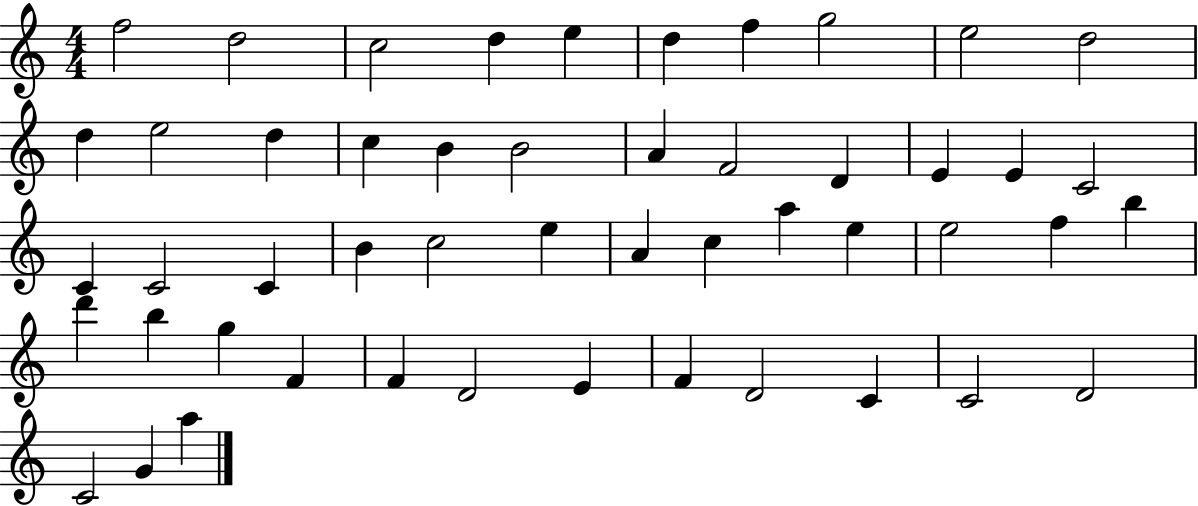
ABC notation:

X:1
T:
M:4/4
L:1/8
K:C
f4 d4 | c4 d2 e2 | d2 f2 g4 | e4 d4 |
d2 e4 d2 | c2 B2 B4 | A2 F4 D2 | E2 E2 C4 |
C2 C4 C2 | B2 c4 e2 | A2 c2 a2 e2 | e4 f2 b2 |
d'2 b2 g2 F2 | F2 D4 E2 | F2 D4 C2 | C4 D4 |
C4 G2 a2 |]